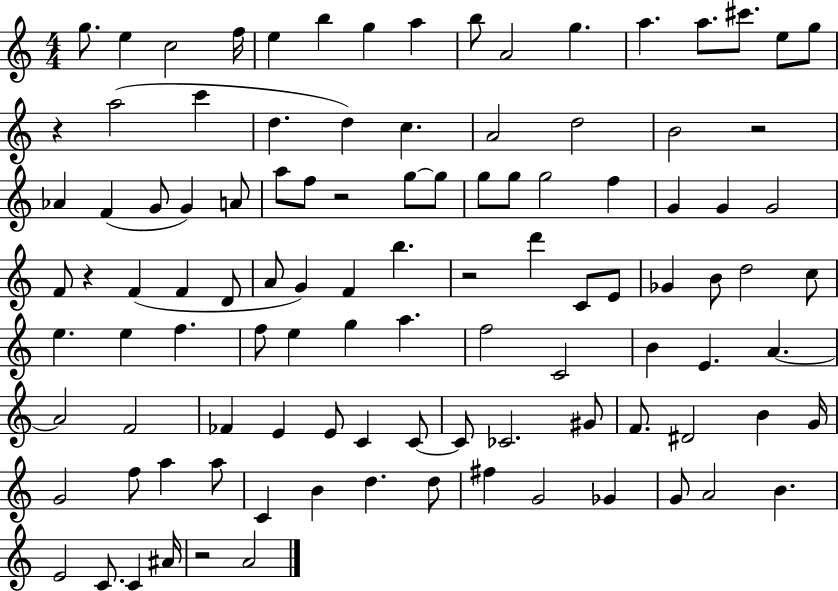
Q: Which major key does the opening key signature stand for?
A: C major